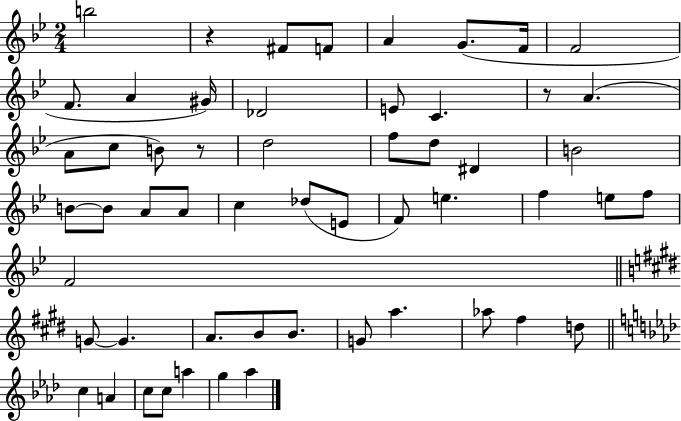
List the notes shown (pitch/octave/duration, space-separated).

B5/h R/q F#4/e F4/e A4/q G4/e. F4/s F4/h F4/e. A4/q G#4/s Db4/h E4/e C4/q. R/e A4/q. A4/e C5/e B4/e R/e D5/h F5/e D5/e D#4/q B4/h B4/e B4/e A4/e A4/e C5/q Db5/e E4/e F4/e E5/q. F5/q E5/e F5/e F4/h G4/e G4/q. A4/e. B4/e B4/e. G4/e A5/q. Ab5/e F#5/q D5/e C5/q A4/q C5/e C5/e A5/q G5/q Ab5/q